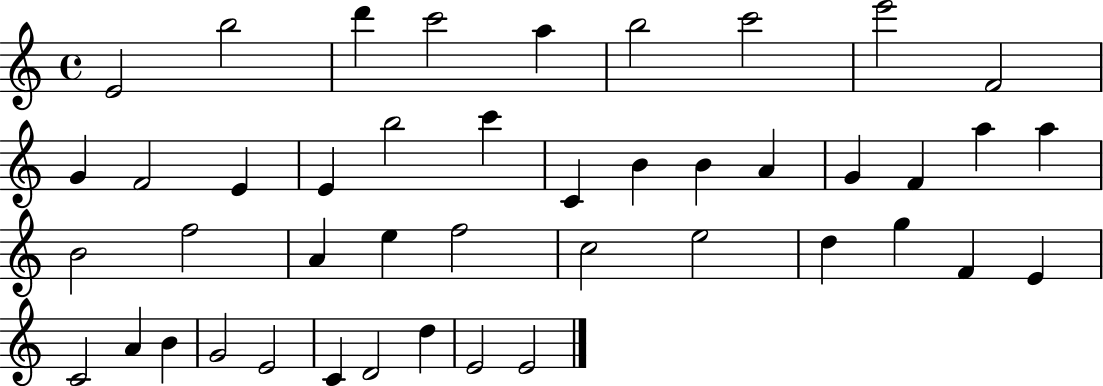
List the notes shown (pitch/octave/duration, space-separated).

E4/h B5/h D6/q C6/h A5/q B5/h C6/h E6/h F4/h G4/q F4/h E4/q E4/q B5/h C6/q C4/q B4/q B4/q A4/q G4/q F4/q A5/q A5/q B4/h F5/h A4/q E5/q F5/h C5/h E5/h D5/q G5/q F4/q E4/q C4/h A4/q B4/q G4/h E4/h C4/q D4/h D5/q E4/h E4/h